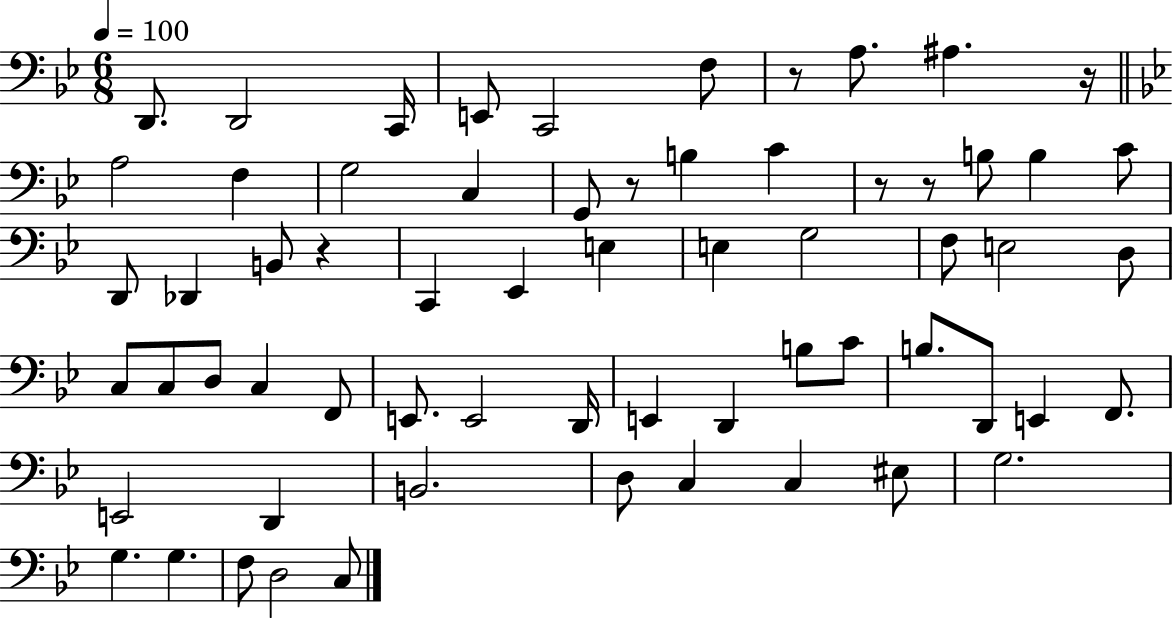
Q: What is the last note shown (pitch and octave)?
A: C3